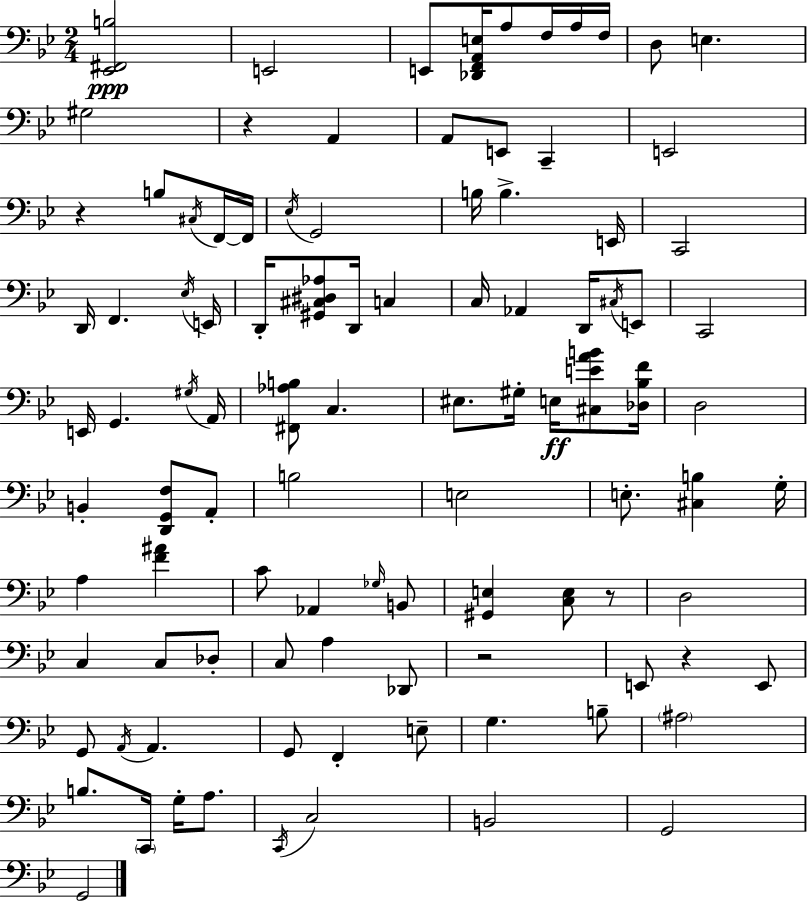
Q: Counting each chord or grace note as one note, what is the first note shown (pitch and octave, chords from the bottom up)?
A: [Eb2,F#2,B3]